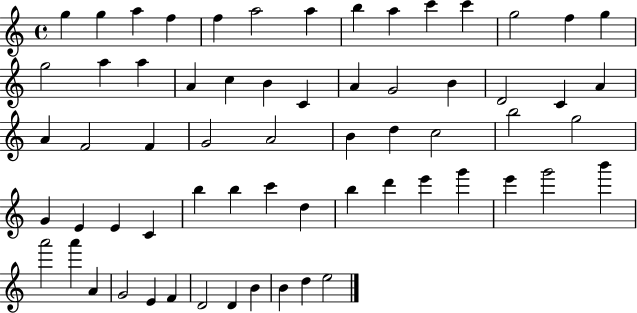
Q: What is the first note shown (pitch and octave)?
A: G5